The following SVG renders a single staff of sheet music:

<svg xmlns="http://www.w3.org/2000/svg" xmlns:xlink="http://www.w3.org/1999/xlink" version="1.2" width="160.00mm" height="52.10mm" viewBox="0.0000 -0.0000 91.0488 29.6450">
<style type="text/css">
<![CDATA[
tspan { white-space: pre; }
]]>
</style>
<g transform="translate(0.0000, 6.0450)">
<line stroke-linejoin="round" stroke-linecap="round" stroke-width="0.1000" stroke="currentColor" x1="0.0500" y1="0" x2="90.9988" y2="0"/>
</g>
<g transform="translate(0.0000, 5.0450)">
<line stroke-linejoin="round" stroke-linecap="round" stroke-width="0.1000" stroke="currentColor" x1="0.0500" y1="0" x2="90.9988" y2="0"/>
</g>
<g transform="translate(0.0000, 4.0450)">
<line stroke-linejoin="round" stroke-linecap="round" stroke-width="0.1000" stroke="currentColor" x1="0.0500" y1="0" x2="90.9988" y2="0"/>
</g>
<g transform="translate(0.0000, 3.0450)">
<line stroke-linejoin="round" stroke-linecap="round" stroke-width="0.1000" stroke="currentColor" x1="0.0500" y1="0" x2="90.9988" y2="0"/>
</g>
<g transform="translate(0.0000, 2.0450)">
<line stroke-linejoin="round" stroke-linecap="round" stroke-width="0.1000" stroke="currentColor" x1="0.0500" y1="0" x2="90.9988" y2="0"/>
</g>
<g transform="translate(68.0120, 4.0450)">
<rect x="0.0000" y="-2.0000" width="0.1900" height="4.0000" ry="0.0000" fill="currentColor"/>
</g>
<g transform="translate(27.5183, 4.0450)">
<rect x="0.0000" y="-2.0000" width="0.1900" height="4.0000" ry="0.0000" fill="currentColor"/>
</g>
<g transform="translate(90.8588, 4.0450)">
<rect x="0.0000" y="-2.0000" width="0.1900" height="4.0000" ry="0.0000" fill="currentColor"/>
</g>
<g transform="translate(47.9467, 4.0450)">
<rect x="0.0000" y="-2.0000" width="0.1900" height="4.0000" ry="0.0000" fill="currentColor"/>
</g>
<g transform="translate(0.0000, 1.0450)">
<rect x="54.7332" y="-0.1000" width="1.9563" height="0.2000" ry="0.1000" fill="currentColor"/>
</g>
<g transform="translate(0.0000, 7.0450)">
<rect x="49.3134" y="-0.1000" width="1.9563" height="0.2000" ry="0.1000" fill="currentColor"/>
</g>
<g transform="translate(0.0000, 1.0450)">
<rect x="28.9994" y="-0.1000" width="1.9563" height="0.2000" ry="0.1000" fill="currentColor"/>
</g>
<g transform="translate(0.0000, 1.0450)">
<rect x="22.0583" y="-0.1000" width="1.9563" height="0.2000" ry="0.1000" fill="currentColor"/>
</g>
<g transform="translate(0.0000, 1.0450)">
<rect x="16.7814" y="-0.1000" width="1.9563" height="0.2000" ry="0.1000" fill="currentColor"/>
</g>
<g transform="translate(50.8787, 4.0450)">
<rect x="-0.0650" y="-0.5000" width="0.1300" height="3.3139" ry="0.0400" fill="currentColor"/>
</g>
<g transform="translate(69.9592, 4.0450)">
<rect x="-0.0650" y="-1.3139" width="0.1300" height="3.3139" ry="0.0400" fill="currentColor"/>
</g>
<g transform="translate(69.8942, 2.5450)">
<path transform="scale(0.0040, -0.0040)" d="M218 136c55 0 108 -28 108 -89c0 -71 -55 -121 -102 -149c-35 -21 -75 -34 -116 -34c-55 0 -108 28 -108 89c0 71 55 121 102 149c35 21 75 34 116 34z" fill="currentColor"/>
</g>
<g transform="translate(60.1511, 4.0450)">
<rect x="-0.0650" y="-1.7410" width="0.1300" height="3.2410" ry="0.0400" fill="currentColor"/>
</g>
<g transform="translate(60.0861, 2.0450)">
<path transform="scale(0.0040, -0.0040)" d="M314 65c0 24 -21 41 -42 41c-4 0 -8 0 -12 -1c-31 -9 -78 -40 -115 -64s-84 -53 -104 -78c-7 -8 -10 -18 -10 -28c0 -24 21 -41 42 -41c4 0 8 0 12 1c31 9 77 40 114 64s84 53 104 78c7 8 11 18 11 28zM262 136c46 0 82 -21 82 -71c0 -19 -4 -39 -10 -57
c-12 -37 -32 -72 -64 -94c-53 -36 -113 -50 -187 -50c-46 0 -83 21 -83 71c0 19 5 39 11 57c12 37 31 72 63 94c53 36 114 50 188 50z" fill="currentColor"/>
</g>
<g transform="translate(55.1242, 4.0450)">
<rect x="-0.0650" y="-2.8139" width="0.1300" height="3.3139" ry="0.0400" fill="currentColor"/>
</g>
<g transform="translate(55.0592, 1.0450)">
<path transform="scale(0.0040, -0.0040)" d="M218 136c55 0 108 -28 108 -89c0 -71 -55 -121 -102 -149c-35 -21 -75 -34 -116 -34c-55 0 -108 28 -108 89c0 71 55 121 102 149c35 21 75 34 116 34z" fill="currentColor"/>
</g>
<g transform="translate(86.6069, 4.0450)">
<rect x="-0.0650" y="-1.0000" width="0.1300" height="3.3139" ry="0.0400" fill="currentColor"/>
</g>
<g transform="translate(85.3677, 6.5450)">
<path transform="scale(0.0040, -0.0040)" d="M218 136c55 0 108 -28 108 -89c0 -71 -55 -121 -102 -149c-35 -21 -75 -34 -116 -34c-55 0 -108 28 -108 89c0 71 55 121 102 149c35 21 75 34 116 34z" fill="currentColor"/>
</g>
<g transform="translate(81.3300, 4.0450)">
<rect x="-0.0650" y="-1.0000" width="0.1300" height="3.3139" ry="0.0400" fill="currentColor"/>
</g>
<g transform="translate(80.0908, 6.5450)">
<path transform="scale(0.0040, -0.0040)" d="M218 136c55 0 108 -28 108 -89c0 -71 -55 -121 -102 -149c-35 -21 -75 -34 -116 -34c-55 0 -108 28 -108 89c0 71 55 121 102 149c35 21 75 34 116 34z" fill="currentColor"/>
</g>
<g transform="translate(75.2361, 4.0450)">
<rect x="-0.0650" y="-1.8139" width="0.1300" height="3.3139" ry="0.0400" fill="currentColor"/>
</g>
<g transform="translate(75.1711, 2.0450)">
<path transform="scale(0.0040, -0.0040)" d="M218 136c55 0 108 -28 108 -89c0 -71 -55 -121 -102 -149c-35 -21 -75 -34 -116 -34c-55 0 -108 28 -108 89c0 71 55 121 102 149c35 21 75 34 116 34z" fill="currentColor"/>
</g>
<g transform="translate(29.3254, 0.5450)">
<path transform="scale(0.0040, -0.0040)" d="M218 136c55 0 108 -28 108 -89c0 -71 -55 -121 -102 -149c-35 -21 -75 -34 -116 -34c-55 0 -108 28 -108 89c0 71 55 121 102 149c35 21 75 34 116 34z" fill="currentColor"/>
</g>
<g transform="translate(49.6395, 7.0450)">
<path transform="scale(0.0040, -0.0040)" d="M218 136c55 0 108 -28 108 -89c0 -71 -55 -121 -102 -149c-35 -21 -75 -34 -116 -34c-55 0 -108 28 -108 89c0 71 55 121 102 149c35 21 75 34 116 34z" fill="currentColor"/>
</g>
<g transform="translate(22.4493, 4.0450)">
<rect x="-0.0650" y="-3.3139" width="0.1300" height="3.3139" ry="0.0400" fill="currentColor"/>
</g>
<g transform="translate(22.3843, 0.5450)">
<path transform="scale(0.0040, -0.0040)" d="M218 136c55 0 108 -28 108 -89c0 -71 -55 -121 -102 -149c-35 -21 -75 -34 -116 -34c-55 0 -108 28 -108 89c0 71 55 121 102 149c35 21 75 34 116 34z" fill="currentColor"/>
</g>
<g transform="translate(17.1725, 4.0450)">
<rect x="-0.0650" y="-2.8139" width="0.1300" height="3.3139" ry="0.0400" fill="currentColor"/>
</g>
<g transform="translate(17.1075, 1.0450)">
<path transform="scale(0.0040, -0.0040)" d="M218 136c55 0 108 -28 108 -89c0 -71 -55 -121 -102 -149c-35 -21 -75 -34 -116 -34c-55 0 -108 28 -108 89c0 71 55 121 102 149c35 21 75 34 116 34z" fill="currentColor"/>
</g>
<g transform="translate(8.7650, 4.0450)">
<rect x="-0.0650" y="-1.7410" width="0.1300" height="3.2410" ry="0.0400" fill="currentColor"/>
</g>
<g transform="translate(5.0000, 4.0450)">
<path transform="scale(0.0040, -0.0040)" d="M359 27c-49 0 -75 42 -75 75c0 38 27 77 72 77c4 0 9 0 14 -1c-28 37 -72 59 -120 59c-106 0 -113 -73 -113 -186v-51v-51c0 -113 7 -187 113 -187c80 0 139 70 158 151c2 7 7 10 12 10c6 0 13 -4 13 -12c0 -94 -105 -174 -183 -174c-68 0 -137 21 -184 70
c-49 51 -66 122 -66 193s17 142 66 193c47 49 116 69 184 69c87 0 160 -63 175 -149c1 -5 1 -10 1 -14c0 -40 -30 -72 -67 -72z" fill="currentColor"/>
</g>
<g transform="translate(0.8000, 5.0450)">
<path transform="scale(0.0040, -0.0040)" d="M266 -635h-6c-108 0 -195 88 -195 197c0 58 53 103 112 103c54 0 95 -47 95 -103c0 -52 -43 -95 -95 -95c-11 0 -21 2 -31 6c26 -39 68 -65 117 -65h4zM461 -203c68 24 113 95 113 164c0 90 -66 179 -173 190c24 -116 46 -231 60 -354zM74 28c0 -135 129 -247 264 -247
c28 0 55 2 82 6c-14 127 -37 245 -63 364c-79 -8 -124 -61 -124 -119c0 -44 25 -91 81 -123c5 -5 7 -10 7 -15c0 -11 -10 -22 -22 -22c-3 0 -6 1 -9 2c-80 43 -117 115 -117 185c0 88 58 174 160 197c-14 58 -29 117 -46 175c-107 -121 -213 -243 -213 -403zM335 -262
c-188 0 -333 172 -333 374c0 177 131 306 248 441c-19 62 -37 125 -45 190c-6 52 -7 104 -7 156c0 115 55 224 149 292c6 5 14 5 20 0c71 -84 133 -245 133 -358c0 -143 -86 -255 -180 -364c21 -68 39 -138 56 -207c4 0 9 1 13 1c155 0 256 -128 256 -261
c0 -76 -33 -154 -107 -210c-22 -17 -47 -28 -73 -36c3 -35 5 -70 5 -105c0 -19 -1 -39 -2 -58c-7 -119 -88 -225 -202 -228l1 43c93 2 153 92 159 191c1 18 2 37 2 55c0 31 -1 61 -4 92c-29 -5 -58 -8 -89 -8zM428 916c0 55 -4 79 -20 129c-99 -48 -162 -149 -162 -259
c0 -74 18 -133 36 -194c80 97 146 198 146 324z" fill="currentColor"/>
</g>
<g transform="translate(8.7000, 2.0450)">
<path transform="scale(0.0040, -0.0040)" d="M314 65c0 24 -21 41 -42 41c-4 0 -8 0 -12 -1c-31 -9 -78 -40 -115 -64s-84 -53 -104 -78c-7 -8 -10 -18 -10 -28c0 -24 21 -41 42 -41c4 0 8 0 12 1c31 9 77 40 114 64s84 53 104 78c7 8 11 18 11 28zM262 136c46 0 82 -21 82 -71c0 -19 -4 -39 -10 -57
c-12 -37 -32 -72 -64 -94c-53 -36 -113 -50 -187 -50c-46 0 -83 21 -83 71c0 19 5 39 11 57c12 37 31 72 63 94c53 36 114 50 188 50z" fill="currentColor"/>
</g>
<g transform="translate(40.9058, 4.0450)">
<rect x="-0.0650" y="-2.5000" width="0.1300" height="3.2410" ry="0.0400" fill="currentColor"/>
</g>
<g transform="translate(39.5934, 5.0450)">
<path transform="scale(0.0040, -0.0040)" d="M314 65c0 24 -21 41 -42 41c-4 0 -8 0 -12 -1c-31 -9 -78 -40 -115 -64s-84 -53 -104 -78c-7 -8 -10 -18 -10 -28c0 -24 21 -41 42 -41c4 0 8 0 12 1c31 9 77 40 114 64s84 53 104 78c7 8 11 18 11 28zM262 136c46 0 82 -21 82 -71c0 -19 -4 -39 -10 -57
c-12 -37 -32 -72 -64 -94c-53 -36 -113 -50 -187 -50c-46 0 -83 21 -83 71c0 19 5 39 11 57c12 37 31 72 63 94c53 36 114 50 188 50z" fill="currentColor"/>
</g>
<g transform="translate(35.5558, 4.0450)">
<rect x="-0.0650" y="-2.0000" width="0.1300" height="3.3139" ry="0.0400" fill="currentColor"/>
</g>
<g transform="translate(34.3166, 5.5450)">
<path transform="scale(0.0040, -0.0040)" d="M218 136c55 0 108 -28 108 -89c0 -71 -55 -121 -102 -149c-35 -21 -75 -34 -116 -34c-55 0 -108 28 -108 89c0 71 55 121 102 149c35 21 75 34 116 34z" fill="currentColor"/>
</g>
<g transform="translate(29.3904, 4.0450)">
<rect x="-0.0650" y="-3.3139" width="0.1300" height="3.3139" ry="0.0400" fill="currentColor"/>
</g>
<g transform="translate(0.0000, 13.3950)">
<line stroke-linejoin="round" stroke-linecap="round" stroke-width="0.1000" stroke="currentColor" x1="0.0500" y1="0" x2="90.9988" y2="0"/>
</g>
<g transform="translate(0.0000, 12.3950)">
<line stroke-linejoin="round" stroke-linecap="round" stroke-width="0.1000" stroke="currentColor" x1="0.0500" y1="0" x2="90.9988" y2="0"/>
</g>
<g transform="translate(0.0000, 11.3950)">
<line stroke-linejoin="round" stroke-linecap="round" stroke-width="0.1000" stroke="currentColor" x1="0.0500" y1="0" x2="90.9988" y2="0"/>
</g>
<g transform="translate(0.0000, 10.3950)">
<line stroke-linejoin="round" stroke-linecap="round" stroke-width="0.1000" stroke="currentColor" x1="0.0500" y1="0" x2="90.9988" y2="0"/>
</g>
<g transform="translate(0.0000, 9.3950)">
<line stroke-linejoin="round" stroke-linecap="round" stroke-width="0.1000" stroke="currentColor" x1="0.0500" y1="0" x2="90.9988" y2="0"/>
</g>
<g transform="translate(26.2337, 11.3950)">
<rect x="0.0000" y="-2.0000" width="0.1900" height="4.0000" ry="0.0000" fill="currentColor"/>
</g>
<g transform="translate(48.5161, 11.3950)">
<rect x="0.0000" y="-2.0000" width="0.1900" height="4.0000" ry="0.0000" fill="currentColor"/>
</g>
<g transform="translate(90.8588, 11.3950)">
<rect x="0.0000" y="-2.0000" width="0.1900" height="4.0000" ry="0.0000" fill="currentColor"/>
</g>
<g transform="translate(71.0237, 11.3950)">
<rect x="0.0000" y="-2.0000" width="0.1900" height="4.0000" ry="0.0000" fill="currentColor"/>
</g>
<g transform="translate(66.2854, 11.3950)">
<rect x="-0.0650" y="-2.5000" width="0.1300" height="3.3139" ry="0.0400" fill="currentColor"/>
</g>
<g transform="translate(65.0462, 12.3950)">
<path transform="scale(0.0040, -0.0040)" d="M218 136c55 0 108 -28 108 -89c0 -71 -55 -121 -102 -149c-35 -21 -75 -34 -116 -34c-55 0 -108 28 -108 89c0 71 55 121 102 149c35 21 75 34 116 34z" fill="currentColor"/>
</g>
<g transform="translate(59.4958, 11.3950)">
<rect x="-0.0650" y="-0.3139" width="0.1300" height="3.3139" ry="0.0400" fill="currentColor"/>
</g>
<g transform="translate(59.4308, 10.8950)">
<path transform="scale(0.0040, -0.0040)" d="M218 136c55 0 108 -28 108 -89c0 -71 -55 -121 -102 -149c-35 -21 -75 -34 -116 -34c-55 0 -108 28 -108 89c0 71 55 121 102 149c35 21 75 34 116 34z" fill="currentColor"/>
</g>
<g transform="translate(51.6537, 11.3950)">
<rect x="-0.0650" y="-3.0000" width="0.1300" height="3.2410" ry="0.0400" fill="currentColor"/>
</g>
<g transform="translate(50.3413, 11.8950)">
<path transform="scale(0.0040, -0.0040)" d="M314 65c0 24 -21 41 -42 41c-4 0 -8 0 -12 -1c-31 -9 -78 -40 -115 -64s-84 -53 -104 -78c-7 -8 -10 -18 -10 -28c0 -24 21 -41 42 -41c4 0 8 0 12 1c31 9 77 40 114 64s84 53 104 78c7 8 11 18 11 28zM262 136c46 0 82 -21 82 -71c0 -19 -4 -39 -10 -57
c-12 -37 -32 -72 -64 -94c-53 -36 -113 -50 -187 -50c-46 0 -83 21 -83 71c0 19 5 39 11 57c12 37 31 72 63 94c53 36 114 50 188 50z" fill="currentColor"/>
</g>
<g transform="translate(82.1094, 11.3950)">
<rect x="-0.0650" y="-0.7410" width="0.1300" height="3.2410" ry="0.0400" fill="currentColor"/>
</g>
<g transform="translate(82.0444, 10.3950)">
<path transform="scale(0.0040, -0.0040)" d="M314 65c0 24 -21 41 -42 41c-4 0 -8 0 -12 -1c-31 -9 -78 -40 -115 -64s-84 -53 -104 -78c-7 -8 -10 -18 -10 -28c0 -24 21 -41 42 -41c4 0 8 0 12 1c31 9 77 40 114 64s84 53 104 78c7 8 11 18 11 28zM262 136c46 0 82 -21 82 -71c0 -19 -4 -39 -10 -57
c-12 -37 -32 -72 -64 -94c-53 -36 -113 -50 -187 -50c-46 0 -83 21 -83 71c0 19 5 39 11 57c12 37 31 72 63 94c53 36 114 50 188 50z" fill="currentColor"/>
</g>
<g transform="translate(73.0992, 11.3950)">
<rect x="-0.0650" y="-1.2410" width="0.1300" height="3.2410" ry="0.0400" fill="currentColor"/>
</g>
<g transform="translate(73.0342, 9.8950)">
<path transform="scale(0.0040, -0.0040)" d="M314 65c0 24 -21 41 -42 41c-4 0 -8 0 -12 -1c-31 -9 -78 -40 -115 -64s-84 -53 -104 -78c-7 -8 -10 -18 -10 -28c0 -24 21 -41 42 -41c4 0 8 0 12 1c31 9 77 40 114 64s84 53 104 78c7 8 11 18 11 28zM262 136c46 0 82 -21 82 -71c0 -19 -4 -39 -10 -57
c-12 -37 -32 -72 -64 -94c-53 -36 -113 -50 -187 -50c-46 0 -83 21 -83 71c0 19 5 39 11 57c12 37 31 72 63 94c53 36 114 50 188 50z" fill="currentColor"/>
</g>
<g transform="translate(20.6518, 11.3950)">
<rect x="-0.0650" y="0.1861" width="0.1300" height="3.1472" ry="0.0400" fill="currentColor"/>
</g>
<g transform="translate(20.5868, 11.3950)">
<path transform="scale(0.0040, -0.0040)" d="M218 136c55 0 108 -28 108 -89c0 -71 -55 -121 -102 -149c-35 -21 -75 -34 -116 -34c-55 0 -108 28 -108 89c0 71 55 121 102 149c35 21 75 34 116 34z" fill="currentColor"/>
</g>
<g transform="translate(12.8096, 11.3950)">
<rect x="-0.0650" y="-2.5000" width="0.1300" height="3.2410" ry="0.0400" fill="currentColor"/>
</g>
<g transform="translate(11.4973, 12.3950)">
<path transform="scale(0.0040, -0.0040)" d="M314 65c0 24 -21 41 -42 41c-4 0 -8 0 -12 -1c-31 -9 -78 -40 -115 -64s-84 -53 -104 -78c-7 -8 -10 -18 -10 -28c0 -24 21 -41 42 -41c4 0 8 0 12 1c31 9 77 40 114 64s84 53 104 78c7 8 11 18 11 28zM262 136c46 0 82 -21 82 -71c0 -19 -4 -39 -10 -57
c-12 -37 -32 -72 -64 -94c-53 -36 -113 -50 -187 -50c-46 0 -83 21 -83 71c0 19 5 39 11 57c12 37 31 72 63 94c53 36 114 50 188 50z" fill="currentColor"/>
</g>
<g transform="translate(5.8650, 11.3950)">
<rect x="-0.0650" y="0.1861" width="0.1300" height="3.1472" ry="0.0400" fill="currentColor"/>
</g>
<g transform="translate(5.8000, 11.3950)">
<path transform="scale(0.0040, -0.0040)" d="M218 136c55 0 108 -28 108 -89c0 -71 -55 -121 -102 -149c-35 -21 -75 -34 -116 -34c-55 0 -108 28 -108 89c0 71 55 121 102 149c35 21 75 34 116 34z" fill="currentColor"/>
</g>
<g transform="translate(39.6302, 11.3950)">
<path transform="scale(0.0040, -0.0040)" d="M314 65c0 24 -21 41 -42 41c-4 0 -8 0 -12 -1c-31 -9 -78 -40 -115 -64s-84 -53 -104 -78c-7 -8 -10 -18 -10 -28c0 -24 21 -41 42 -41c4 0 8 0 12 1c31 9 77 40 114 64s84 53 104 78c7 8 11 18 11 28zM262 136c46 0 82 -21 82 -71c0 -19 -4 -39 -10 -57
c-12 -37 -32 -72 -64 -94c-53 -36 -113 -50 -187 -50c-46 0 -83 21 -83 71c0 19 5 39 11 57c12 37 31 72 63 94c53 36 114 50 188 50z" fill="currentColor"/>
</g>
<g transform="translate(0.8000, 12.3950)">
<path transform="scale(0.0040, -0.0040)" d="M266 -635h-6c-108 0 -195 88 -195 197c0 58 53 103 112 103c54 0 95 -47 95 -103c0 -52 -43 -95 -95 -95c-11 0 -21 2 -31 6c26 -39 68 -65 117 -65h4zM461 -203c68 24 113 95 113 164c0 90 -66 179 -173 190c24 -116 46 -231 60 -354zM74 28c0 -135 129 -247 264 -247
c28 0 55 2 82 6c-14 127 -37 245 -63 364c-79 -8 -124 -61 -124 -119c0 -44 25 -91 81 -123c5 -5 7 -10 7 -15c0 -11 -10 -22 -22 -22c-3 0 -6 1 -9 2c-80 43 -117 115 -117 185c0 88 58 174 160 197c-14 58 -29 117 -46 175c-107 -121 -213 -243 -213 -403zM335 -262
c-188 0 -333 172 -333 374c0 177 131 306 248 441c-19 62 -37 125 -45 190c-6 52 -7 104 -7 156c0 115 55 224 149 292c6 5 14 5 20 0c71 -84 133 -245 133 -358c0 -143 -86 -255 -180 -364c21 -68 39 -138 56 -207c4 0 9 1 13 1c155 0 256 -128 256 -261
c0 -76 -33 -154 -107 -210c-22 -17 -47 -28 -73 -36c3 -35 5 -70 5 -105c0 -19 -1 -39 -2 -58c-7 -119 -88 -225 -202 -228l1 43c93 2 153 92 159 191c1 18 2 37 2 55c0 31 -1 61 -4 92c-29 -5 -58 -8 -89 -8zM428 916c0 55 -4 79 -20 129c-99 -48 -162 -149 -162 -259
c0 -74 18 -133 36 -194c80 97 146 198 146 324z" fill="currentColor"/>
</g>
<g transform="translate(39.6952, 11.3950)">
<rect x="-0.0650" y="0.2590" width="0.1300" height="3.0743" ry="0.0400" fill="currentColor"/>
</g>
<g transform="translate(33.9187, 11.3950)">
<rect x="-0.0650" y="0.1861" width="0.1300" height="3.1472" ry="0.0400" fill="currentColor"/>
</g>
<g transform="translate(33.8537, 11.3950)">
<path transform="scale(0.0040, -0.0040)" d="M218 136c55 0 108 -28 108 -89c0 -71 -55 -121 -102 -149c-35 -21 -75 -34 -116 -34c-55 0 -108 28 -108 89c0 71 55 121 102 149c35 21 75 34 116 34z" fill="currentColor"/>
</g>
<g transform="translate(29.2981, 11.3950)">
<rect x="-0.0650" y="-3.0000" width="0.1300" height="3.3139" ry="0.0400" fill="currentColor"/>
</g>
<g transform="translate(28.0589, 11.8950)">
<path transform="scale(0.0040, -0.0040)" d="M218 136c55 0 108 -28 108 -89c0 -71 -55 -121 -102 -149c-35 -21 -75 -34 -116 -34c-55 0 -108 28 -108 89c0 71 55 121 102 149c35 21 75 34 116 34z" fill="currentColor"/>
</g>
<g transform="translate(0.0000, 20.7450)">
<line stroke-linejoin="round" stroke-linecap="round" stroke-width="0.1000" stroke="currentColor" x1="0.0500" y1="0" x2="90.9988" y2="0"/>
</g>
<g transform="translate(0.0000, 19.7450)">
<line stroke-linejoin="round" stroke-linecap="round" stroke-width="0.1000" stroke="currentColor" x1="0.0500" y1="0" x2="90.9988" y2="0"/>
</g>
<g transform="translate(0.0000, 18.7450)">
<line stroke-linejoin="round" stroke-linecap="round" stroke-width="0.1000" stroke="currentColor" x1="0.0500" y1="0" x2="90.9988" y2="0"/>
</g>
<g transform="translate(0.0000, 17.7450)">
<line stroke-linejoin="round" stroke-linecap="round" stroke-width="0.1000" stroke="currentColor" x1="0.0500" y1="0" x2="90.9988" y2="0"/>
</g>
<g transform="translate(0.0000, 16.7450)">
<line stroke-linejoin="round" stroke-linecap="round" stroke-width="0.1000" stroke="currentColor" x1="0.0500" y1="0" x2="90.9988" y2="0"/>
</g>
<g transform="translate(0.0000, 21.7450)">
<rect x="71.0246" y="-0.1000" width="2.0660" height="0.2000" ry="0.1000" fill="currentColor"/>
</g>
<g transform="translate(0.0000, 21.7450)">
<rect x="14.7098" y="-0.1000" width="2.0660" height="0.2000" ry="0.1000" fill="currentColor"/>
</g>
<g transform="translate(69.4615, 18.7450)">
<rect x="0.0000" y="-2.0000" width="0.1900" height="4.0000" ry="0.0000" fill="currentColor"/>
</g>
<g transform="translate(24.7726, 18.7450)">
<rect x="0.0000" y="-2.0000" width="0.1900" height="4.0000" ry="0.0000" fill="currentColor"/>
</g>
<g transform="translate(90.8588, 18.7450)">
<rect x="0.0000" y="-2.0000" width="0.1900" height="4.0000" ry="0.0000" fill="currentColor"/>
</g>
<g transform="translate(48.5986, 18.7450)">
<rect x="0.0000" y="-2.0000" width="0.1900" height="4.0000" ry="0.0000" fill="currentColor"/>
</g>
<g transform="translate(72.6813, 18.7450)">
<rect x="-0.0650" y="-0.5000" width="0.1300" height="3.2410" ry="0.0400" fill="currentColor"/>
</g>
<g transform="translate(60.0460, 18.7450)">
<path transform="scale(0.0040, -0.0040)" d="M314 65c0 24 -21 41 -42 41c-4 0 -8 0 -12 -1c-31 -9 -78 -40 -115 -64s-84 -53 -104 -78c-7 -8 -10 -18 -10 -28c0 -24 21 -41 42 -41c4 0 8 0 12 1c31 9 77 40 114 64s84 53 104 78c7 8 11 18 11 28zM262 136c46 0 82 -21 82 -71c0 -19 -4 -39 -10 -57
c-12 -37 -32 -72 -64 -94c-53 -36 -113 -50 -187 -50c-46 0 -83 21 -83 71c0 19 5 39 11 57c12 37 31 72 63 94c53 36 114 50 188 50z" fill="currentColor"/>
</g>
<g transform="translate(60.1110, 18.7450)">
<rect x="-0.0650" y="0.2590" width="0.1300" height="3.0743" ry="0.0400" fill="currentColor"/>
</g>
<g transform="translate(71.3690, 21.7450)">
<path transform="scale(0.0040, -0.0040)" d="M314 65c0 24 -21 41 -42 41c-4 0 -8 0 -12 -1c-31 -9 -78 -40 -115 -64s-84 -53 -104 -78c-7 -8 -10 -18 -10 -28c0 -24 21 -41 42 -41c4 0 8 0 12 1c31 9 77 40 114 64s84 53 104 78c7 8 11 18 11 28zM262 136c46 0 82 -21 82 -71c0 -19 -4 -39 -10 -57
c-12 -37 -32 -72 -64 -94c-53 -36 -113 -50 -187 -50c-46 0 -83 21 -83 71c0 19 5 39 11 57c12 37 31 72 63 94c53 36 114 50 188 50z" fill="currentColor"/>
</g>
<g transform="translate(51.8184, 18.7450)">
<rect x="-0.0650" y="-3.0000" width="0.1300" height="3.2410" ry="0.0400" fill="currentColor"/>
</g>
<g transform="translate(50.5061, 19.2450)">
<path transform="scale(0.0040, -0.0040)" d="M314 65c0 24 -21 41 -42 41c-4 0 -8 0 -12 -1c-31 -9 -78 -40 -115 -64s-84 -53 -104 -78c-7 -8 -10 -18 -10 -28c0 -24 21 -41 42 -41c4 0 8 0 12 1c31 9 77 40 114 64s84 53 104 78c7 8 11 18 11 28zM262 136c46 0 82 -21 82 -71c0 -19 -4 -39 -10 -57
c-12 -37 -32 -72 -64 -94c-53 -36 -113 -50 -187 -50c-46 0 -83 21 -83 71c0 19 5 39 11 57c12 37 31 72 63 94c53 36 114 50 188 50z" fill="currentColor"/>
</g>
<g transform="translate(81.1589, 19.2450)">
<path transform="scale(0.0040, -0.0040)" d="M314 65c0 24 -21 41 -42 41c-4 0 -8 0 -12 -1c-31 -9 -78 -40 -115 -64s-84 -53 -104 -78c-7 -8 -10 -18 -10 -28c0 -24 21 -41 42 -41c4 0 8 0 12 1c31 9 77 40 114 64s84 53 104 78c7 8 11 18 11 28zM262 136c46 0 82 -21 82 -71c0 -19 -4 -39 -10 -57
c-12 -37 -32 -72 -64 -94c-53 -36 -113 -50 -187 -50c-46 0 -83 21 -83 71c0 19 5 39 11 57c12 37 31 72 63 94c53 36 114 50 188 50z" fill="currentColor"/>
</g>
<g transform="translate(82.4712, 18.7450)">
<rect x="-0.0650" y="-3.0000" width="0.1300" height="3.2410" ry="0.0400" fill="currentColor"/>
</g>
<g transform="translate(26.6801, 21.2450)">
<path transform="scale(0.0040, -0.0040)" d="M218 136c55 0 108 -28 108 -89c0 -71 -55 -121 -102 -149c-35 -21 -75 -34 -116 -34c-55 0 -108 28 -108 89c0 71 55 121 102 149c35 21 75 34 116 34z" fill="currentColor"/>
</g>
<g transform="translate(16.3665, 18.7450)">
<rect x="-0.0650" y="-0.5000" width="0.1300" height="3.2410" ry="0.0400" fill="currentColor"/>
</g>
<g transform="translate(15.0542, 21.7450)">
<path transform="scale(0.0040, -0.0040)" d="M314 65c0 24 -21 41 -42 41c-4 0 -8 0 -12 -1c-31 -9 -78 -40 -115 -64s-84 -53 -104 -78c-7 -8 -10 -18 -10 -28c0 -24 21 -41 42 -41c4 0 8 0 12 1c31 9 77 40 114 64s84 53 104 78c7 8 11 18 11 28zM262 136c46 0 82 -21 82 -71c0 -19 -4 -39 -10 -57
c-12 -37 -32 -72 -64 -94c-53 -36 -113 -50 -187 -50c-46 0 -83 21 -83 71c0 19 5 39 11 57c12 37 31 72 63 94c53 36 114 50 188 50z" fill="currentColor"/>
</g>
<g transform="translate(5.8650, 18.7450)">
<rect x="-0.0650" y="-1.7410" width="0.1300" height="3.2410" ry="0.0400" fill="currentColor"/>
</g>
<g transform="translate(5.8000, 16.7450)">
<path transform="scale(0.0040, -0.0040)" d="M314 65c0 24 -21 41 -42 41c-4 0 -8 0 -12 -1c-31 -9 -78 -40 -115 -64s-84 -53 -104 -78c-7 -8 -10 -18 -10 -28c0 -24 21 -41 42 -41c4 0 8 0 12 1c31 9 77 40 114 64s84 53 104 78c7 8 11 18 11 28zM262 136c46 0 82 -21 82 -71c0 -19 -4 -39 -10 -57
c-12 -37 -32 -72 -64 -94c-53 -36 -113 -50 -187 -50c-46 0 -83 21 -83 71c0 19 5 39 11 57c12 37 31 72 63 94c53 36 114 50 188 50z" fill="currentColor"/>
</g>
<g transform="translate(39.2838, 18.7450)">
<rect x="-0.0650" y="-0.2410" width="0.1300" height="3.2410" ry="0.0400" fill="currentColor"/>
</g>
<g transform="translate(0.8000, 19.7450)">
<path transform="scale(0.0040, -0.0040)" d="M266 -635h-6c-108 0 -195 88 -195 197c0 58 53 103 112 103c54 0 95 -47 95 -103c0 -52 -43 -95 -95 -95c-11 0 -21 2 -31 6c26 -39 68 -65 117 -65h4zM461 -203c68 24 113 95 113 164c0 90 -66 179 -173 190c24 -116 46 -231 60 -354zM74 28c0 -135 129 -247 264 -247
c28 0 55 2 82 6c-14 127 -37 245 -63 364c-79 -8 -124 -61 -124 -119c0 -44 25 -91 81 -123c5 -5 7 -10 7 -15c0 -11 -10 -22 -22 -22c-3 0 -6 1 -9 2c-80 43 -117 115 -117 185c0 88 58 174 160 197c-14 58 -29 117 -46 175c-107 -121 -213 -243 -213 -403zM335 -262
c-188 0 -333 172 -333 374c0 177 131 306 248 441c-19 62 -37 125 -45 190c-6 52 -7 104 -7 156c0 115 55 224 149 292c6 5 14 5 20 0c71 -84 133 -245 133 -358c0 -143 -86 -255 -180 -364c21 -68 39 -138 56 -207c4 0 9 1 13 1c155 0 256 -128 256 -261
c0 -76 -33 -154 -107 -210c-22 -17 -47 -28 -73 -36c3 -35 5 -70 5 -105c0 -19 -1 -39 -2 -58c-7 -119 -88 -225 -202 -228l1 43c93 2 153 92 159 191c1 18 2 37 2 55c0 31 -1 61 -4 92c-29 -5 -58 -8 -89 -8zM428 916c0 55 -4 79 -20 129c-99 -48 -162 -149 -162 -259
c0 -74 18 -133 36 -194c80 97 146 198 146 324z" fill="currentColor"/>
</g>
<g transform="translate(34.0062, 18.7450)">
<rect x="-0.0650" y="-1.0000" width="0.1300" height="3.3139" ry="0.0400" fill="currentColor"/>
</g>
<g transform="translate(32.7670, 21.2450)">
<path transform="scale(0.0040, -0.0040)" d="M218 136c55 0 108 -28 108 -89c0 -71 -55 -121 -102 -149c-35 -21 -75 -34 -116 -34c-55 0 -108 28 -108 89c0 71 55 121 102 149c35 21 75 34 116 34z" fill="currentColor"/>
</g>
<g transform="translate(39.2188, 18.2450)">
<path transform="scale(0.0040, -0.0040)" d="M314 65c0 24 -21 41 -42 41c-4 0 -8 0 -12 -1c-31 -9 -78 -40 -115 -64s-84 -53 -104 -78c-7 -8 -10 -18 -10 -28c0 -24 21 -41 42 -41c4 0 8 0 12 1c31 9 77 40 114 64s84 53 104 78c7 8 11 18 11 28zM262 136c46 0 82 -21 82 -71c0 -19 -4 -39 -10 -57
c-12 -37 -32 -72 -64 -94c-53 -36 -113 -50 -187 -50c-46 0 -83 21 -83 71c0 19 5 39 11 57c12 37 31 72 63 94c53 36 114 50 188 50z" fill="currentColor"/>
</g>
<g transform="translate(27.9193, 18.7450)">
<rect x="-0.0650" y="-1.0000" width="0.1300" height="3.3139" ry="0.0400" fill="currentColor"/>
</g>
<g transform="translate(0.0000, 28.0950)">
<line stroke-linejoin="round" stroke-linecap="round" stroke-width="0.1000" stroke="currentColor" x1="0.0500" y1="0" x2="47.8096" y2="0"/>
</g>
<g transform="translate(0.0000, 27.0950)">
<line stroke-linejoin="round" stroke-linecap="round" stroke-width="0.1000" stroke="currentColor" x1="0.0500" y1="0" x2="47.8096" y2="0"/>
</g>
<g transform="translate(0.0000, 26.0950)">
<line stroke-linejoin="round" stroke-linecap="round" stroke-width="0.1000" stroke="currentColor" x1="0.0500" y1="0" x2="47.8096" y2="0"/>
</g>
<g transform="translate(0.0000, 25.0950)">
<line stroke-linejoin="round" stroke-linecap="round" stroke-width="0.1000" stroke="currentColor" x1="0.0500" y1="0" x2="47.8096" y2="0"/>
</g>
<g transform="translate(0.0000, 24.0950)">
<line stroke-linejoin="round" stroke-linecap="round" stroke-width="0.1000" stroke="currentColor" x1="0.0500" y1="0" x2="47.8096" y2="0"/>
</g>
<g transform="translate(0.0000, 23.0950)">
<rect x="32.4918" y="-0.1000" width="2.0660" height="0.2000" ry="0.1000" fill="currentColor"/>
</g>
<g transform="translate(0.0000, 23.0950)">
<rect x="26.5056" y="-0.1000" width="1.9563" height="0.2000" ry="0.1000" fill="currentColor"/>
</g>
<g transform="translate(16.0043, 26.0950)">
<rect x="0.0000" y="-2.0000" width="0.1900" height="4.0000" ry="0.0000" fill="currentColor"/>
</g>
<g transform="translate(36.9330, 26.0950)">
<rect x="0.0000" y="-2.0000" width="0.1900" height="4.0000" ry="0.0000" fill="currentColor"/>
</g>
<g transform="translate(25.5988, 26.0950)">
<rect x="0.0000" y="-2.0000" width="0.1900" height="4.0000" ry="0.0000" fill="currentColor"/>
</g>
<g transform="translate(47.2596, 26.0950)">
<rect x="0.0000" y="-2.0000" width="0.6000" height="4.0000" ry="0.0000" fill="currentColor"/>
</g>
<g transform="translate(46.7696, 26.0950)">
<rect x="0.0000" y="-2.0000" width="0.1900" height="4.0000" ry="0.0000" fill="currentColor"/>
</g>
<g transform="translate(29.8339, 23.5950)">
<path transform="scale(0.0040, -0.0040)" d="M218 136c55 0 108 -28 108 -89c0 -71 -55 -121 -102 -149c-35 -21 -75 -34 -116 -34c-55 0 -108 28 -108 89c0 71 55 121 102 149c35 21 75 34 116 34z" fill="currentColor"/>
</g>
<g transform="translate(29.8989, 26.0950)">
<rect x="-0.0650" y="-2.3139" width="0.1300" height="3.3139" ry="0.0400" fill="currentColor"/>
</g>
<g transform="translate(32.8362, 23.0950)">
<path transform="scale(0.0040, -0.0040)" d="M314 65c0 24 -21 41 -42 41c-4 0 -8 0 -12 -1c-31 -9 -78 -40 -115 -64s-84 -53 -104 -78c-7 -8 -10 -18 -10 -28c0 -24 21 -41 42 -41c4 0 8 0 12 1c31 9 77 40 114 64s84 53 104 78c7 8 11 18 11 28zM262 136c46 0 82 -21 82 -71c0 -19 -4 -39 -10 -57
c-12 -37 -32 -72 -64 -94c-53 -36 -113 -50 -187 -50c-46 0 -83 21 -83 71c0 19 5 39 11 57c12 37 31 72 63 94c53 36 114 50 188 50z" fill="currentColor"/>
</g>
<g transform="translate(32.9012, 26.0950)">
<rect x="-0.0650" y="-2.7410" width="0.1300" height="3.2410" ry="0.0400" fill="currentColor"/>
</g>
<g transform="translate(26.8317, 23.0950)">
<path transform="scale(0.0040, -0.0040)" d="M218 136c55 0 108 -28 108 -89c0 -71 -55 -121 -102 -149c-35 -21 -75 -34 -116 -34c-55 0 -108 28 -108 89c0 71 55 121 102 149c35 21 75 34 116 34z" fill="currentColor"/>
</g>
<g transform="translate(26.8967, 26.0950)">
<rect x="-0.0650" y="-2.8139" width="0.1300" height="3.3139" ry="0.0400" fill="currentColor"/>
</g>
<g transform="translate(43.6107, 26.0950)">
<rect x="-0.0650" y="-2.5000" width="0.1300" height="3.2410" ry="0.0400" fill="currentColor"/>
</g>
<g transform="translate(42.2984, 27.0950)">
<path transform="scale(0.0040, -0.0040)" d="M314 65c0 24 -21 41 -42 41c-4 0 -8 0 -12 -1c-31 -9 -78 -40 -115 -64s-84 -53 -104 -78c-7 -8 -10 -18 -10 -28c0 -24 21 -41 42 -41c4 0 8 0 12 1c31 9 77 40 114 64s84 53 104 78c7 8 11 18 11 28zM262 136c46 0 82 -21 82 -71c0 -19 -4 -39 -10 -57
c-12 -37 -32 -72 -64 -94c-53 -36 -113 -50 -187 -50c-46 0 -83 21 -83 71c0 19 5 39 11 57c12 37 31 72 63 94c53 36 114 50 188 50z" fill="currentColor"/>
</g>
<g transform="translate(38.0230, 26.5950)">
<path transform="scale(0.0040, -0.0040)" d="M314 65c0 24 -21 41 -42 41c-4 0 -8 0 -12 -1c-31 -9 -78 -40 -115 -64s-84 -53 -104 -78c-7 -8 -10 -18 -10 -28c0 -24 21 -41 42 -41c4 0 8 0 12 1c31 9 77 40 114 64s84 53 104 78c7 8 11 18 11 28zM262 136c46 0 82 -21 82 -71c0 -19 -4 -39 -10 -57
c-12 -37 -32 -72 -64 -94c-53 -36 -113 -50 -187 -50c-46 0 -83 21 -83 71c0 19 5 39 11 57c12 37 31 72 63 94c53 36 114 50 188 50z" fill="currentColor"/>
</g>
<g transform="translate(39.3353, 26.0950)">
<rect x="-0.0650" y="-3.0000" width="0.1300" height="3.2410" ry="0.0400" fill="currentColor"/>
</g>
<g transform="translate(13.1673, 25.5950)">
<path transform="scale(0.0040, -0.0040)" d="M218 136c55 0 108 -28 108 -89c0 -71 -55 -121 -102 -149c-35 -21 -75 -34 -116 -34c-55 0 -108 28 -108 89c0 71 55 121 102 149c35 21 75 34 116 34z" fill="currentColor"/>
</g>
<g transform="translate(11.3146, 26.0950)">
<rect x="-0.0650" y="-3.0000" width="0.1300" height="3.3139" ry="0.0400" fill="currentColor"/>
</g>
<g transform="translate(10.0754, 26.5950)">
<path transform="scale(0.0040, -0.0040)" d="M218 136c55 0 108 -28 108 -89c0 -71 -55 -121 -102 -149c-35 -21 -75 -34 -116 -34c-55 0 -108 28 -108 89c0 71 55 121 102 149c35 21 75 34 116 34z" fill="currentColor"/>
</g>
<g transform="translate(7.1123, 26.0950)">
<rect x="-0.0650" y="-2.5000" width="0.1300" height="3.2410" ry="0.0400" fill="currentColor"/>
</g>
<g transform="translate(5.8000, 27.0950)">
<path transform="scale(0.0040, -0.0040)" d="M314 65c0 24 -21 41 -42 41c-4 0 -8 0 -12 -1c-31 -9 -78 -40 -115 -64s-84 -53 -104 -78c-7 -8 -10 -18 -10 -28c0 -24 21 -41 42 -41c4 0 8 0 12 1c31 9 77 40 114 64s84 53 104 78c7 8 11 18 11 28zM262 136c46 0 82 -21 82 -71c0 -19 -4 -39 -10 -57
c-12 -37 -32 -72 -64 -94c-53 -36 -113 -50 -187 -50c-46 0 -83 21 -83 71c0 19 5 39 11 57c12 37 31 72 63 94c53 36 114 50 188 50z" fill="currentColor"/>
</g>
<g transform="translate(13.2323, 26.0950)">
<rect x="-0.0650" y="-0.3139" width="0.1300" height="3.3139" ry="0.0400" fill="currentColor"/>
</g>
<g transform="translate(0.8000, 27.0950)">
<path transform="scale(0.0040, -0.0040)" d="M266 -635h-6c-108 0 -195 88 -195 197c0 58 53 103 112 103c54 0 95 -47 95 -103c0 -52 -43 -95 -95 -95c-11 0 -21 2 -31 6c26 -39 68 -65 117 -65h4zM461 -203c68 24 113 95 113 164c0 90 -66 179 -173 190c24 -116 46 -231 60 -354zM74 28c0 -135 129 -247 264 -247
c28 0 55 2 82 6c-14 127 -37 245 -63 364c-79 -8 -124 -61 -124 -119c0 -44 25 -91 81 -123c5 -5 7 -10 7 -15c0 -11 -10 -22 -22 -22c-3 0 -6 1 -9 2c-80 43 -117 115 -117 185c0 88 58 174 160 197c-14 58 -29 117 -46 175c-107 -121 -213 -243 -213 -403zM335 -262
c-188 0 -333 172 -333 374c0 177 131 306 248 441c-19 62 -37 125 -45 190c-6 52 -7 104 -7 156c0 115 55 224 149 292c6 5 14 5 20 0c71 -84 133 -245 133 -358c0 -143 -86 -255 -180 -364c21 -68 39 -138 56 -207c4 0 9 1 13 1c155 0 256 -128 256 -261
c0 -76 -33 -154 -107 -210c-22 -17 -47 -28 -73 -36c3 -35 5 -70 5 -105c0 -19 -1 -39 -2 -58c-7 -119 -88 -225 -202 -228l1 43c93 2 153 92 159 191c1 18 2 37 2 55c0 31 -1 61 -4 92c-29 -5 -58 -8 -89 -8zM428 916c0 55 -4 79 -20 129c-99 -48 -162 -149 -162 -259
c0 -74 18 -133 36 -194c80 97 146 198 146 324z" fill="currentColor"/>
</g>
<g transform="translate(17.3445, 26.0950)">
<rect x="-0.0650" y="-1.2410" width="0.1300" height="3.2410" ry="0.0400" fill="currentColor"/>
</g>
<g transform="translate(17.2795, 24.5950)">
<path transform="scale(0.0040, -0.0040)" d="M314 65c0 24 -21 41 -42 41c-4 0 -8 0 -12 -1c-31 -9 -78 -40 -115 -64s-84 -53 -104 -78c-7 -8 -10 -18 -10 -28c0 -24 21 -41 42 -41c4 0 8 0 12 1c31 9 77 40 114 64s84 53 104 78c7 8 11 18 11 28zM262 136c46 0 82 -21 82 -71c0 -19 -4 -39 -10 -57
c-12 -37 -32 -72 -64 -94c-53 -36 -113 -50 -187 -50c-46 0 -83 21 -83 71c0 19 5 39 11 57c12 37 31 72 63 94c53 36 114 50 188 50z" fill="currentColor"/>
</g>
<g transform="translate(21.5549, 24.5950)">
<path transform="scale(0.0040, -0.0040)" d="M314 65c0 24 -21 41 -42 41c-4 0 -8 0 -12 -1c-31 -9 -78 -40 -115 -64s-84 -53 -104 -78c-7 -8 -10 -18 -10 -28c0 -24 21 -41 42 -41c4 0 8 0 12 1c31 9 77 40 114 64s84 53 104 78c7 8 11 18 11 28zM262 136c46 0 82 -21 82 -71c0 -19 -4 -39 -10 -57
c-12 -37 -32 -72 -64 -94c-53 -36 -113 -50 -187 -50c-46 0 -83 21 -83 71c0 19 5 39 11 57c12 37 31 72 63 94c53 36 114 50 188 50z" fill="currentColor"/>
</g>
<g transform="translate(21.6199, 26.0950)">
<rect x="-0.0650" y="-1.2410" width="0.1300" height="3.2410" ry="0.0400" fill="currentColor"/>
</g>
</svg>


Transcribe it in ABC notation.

X:1
T:
M:C
L:1/8
K:C
f4 a2 b2 | b2 F2 G4 | C2 a2 f4 | e2 f2 D2 D2 |
B2 G4 B2 | A2 B2 B4 | A4 c2 G2 | e4 d4 |
f4 C4 | D2 D2 c4 | A4 B4 | C4 A4 |
G4 A2 c2 | e4 e4 | a2 g2 a4 | A4 G4 |]